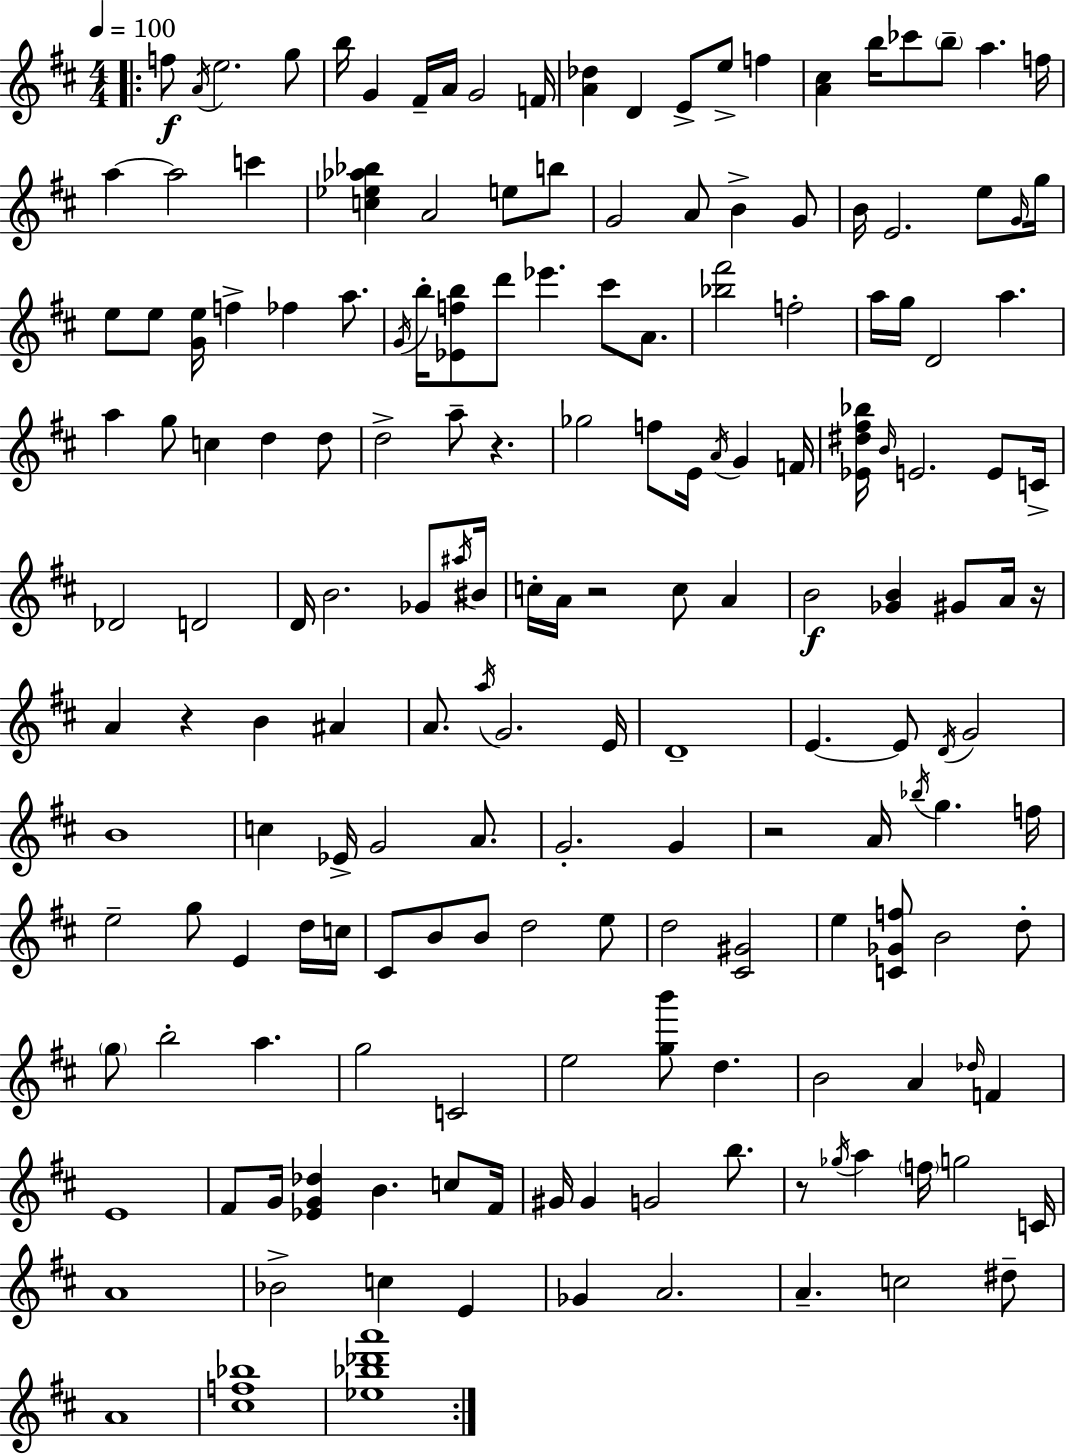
{
  \clef treble
  \numericTimeSignature
  \time 4/4
  \key d \major
  \tempo 4 = 100
  \repeat volta 2 { \bar ".|:" f''8\f \acciaccatura { a'16 } e''2. g''8 | b''16 g'4 fis'16-- a'16 g'2 f'16 | <a' des''>4 d'4 e'8-> e''8-> f''4 | <a' cis''>4 b''16 ces'''8 \parenthesize b''8-- a''4. f''16 | \break a''4~ a''2 c'''4 | <c'' ees'' aes'' bes''>4 a'2 e''8 b''8 | g'2 a'8 b'4-> g'8 | b'16 e'2. e''8 \grace { g'16 } g''16 | \break e''8 e''8 <g' e''>16 f''4-> fes''4 a''8. | \acciaccatura { g'16 } b''16-. <ees' f'' b''>8 d'''8 ees'''4. cis'''8 a'8. | <bes'' fis'''>2 f''2-. | a''16 g''16 d'2 a''4. | \break a''4 g''8 c''4 d''4 d''8 | d''2-> a''8-- r4. | ges''2 f''8 e'16 \acciaccatura { a'16 } g'4 f'16 | <ees' dis'' fis'' bes''>16 \grace { b'16 } e'2. e'8 c'16-> | \break des'2 d'2 | d'16 b'2. ges'8 \acciaccatura { ais''16 } bis'16 | c''16-. a'16 r2 c''8 a'4 | b'2\f <ges' b'>4 gis'8 a'16 r16 | \break a'4 r4 b'4 ais'4 | a'8. \acciaccatura { a''16 } g'2. e'16 | d'1-- | e'4.~ e'8 \acciaccatura { d'16 } g'2 | \break b'1 | c''4 ees'16-> g'2 a'8. | g'2.-. g'4 | r2 a'16 \acciaccatura { bes''16 } g''4. f''16 | \break e''2-- g''8 e'4 d''16 c''16 | cis'8 b'8 b'8 d''2 e''8 | d''2 <cis' gis'>2 | e''4 <c' ges' f''>8 b'2 d''8-. | \break \parenthesize g''8 b''2-. a''4. | g''2 c'2 | e''2 <g'' b'''>8 d''4. | b'2 a'4 \grace { des''16 } f'4 | \break e'1 | fis'8 g'16 <ees' g' des''>4 b'4. c''8 fis'16 | gis'16 gis'4 g'2 b''8. | r8 \acciaccatura { ges''16 } a''4 \parenthesize f''16 g''2 c'16 | \break a'1 | bes'2-> c''4 e'4 | ges'4 a'2. | a'4.-- c''2 dis''8-- | \break a'1 | <cis'' f'' bes''>1 | <ees'' bes'' des''' a'''>1 | }
}